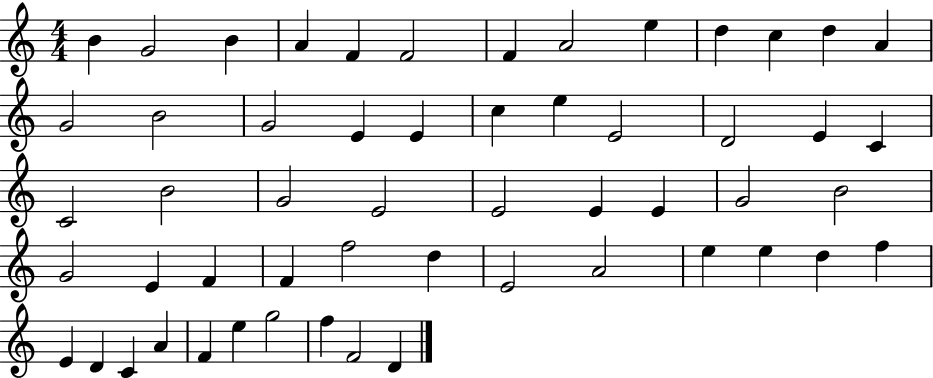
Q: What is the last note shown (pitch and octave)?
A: D4